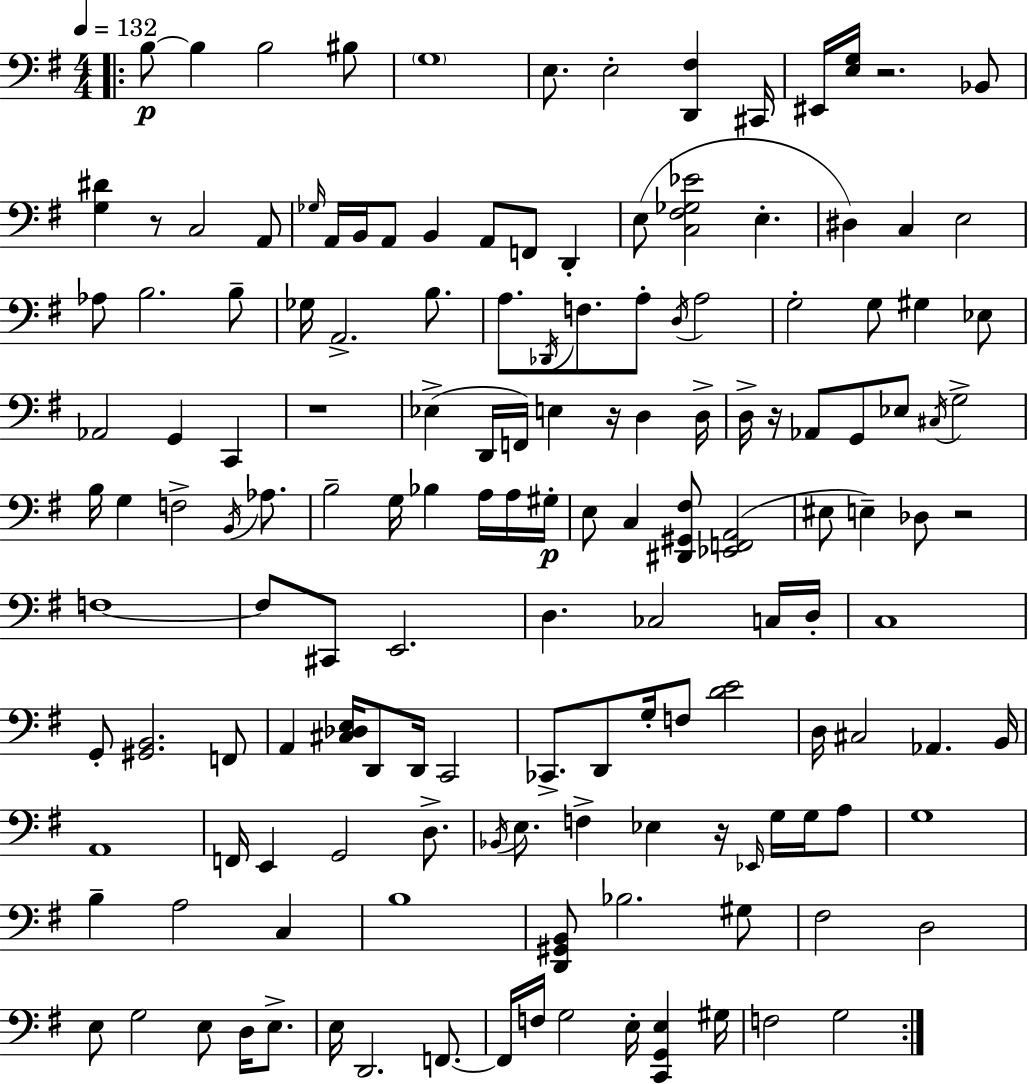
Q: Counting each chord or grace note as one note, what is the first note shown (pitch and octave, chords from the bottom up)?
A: B3